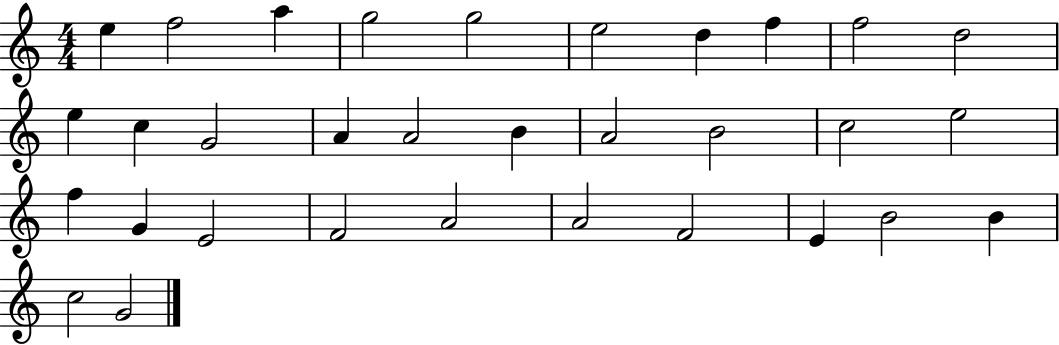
E5/q F5/h A5/q G5/h G5/h E5/h D5/q F5/q F5/h D5/h E5/q C5/q G4/h A4/q A4/h B4/q A4/h B4/h C5/h E5/h F5/q G4/q E4/h F4/h A4/h A4/h F4/h E4/q B4/h B4/q C5/h G4/h